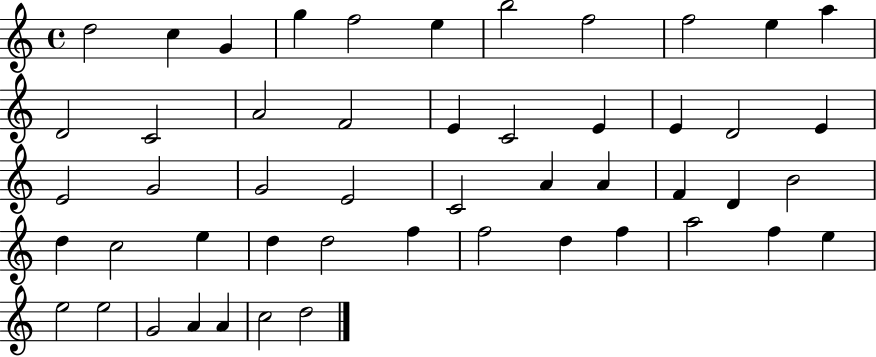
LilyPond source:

{
  \clef treble
  \time 4/4
  \defaultTimeSignature
  \key c \major
  d''2 c''4 g'4 | g''4 f''2 e''4 | b''2 f''2 | f''2 e''4 a''4 | \break d'2 c'2 | a'2 f'2 | e'4 c'2 e'4 | e'4 d'2 e'4 | \break e'2 g'2 | g'2 e'2 | c'2 a'4 a'4 | f'4 d'4 b'2 | \break d''4 c''2 e''4 | d''4 d''2 f''4 | f''2 d''4 f''4 | a''2 f''4 e''4 | \break e''2 e''2 | g'2 a'4 a'4 | c''2 d''2 | \bar "|."
}